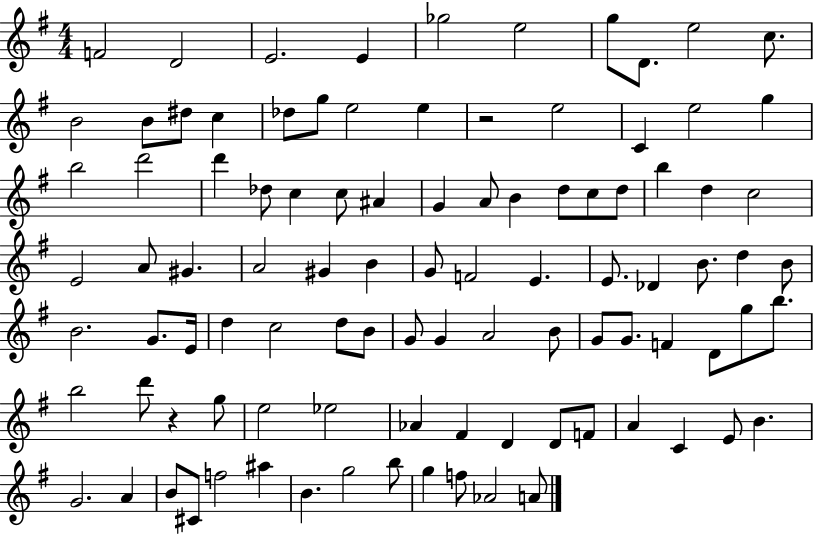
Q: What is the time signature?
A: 4/4